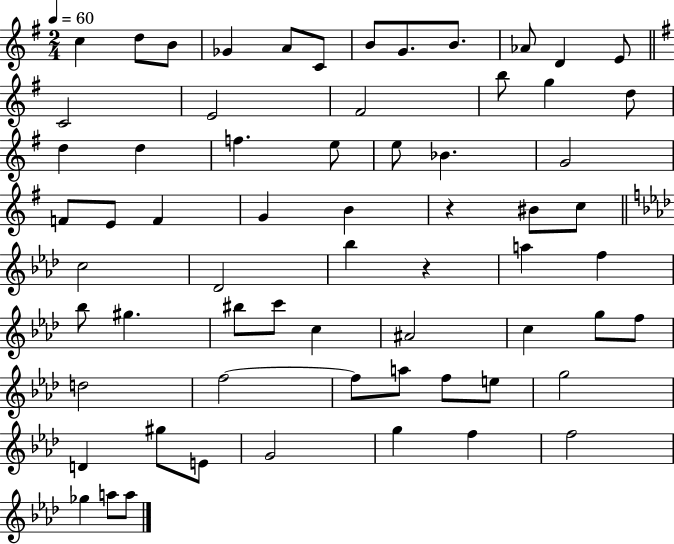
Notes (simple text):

C5/q D5/e B4/e Gb4/q A4/e C4/e B4/e G4/e. B4/e. Ab4/e D4/q E4/e C4/h E4/h F#4/h B5/e G5/q D5/e D5/q D5/q F5/q. E5/e E5/e Bb4/q. G4/h F4/e E4/e F4/q G4/q B4/q R/q B#4/e C5/e C5/h Db4/h Bb5/q R/q A5/q F5/q Bb5/e G#5/q. B#5/e C6/e C5/q A#4/h C5/q G5/e F5/e D5/h F5/h F5/e A5/e F5/e E5/e G5/h D4/q G#5/e E4/e G4/h G5/q F5/q F5/h Gb5/q A5/e A5/e